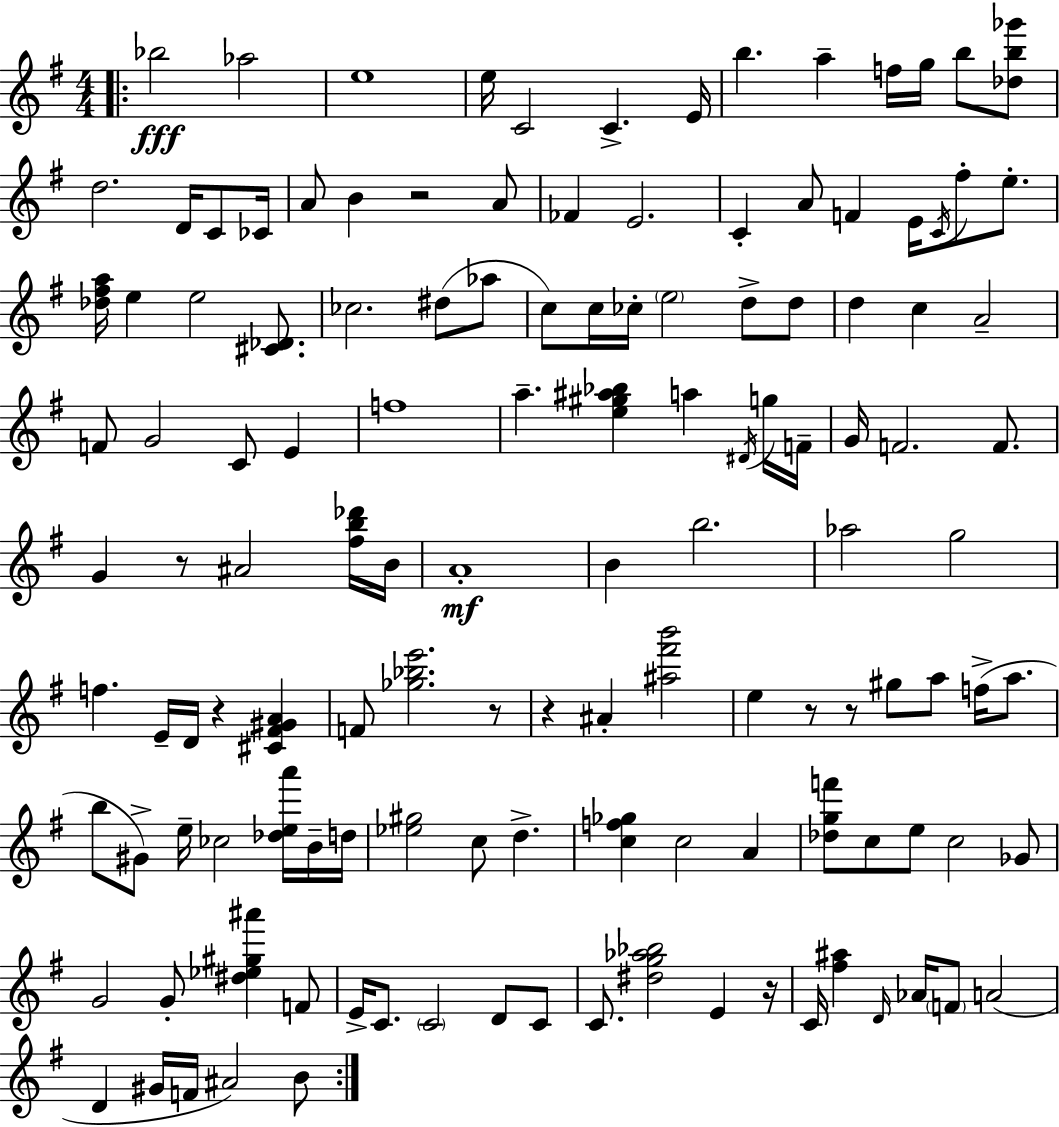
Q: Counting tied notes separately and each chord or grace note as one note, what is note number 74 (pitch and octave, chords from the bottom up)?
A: [Gb5,Bb5,E6]